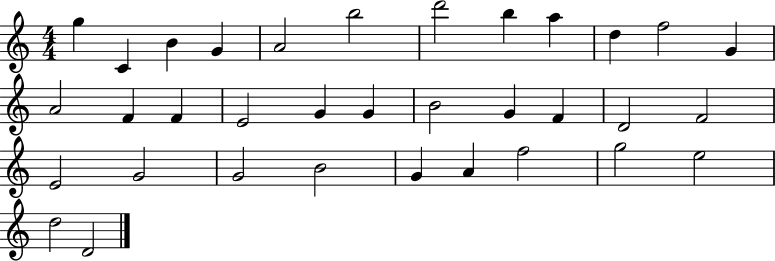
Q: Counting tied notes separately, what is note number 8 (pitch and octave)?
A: B5